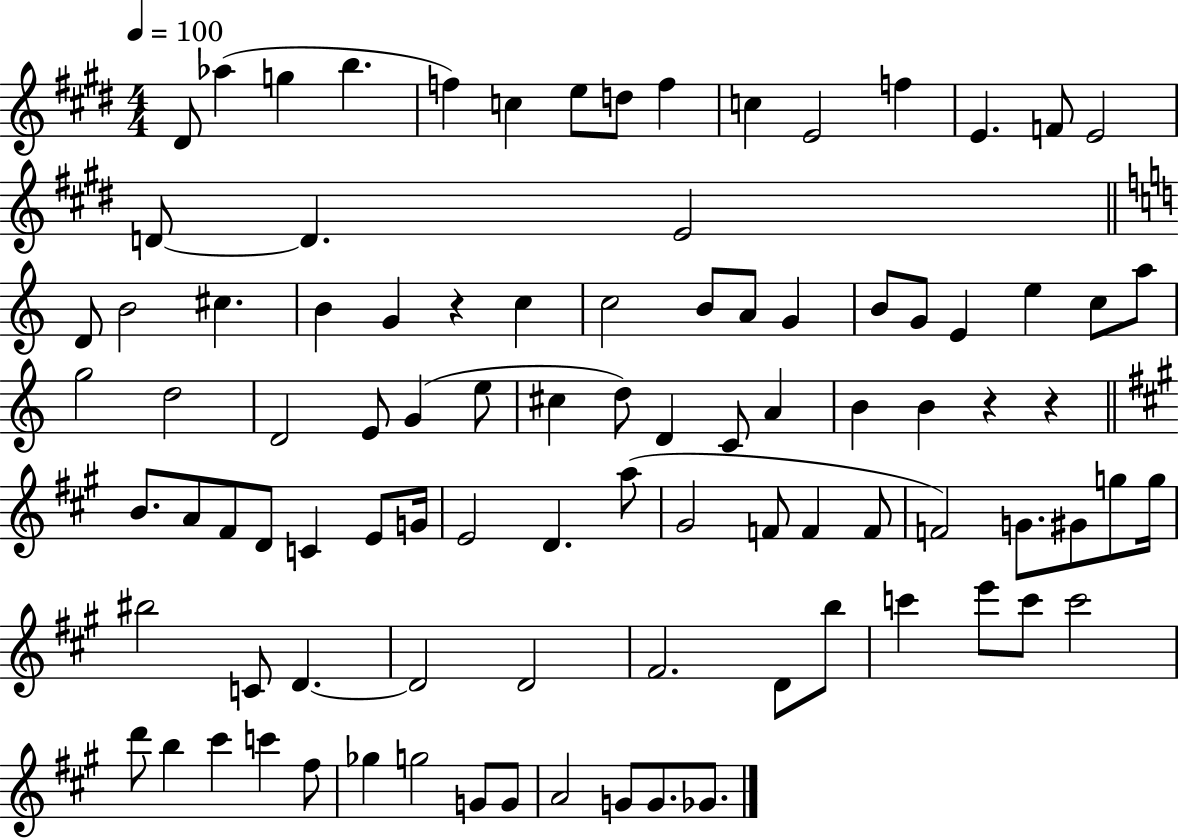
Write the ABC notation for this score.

X:1
T:
M:4/4
L:1/8
Q:1/4=100
K:E
D (_a2 =g2 b3 | =f2) =c2 e =d =f2 | =c2 E4 =f2 | E3 =F E4 |
=D- =D3 E4 ||
K:C
D B4 ^c3 | B2 G2 z2 c2 | c4 B A G2 | B G E2 e2 c a |
g4 d4 | D4 E (G2 e | ^c2 d) D2 =C A2 | B2 B2 z2 z2 ||
K:A
B3/2 A F D =C2 E =G/2 | E4 D3 (a | G4 =F =F2 =F | =F4) =G3/2 ^G =g =g/2 |
^b4 =C D3- | D4 D4 | F6 D b | =c'2 e' =c' =c'4 |
d' b2 c'2 =c'2 f | _g2 =g4 =G =G | A4 =G =G3/2 _G3/2 |]